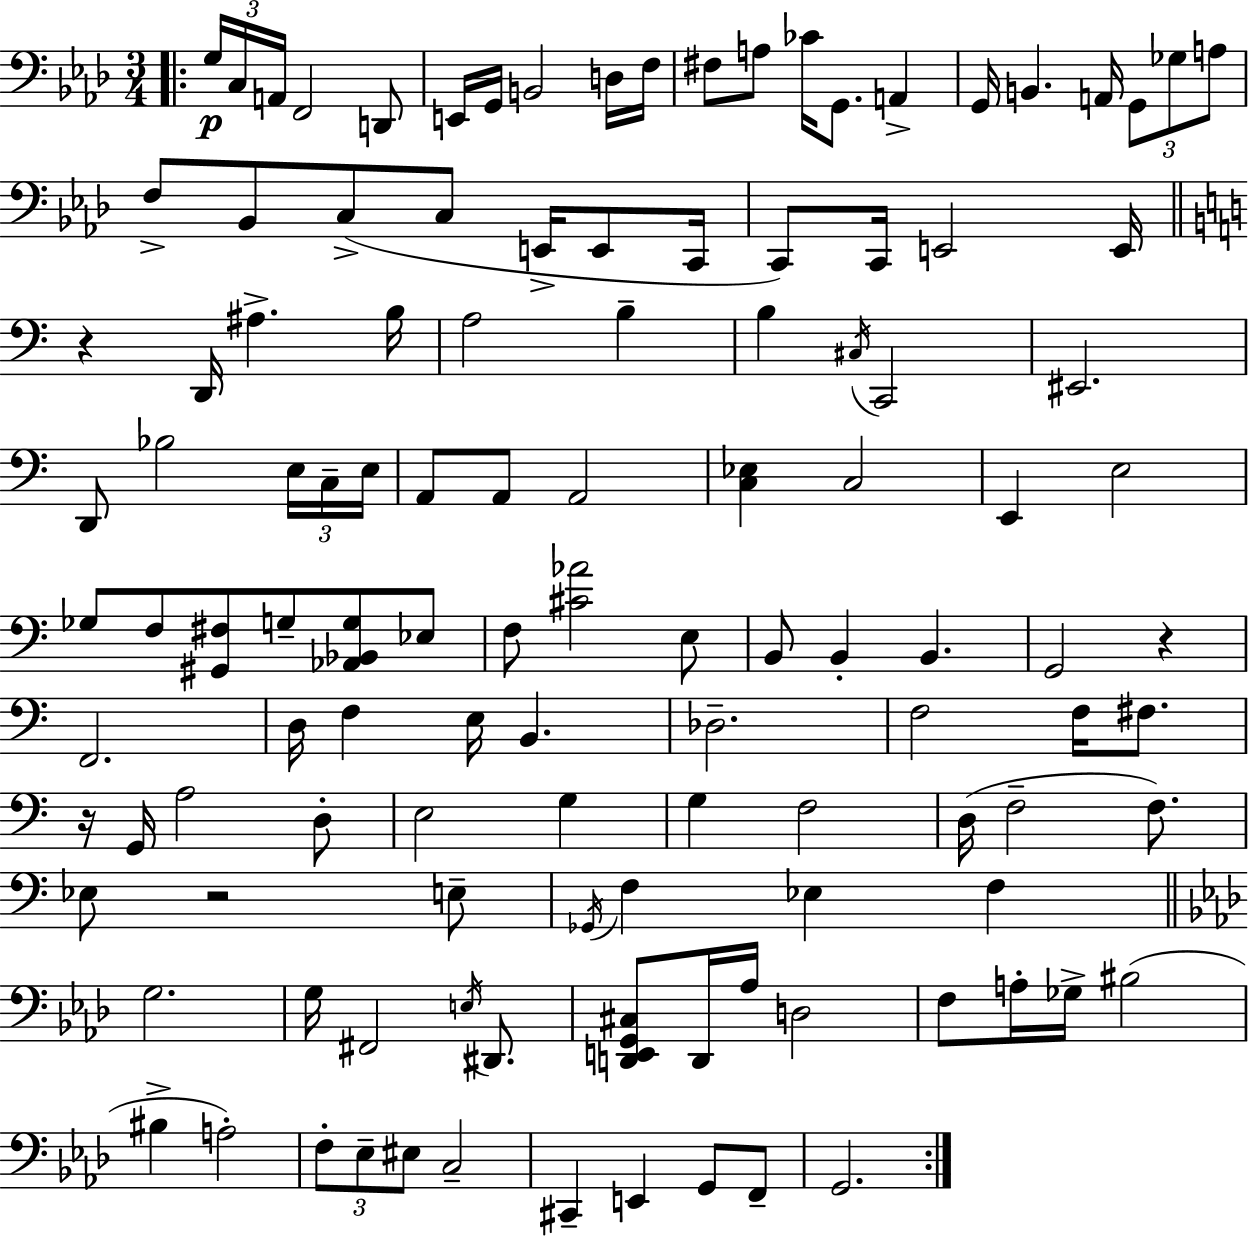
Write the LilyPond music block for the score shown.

{
  \clef bass
  \numericTimeSignature
  \time 3/4
  \key f \minor
  \repeat volta 2 { \bar ".|:" \tuplet 3/2 { g16\p c16 a,16 } f,2 d,8 | e,16 g,16 b,2 d16 f16 | fis8 a8 ces'16 g,8. a,4-> | g,16 b,4. a,16 \tuplet 3/2 { g,8 ges8 a8 } | \break f8-> bes,8 c8->( c8 e,16-> e,8 c,16 | c,8) c,16 e,2 e,16 | \bar "||" \break \key c \major r4 d,16 ais4.-> b16 | a2 b4-- | b4 \acciaccatura { cis16 } c,2 | eis,2. | \break d,8 bes2 \tuplet 3/2 { e16 c16-- e16 } | a,8 a,8 a,2 | <c ees>4 c2 | e,4 e2 | \break ges8 f8 <gis, fis>8 g8-- <aes, bes, g>8 ees8 | f8 <cis' aes'>2 e8 | b,8 b,4-. b,4. | g,2 r4 | \break f,2. | d16 f4 e16 b,4. | des2.-- | f2 f16 fis8. | \break r16 g,16 a2 d8-. | e2 g4 | g4 f2 | d16( f2-- f8.) | \break ees8 r2 e8-- | \acciaccatura { ges,16 } f4 ees4 f4 | \bar "||" \break \key f \minor g2. | g16 fis,2 \acciaccatura { e16 } dis,8. | <d, e, g, cis>8 d,16 aes16 d2 | f8 a16-. ges16-> bis2( | \break bis4-> a2-.) | \tuplet 3/2 { f8-. ees8-- eis8 } c2-- | cis,4-- e,4 g,8 f,8-- | g,2. | \break }
}